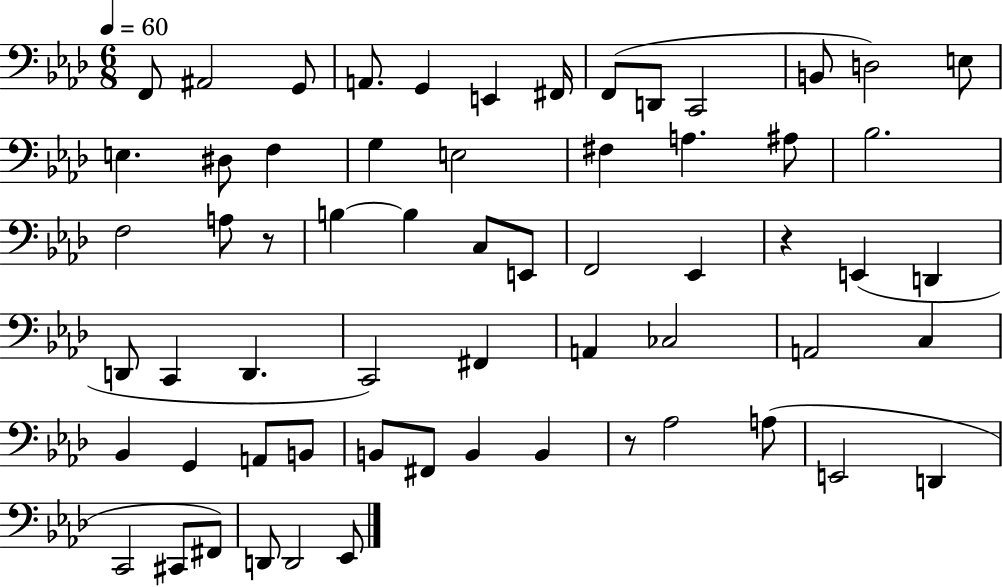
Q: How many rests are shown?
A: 3